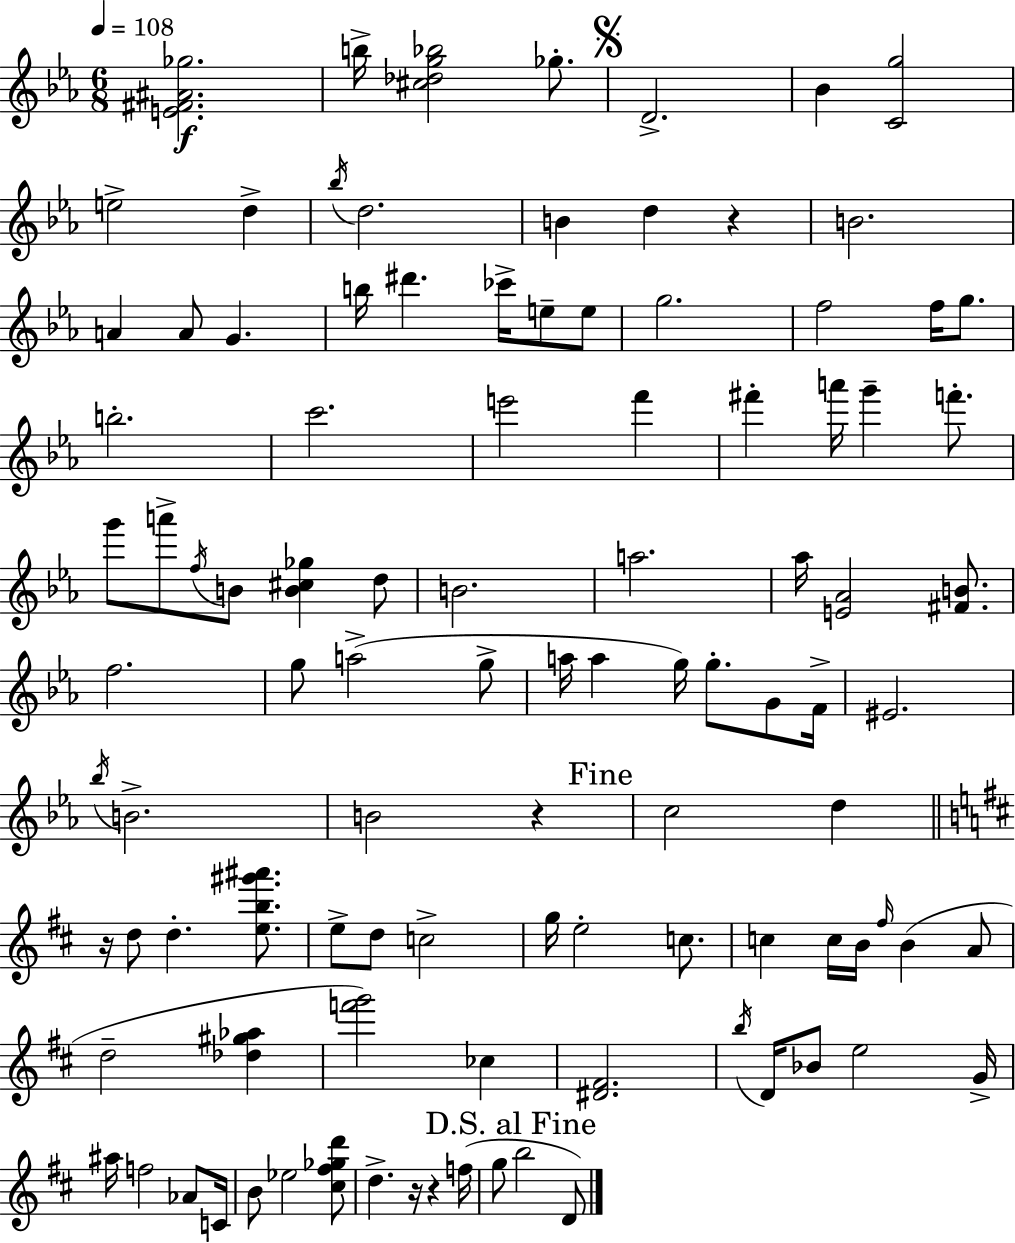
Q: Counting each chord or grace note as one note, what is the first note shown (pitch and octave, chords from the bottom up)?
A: [E4,F#4,A#4,Gb5]